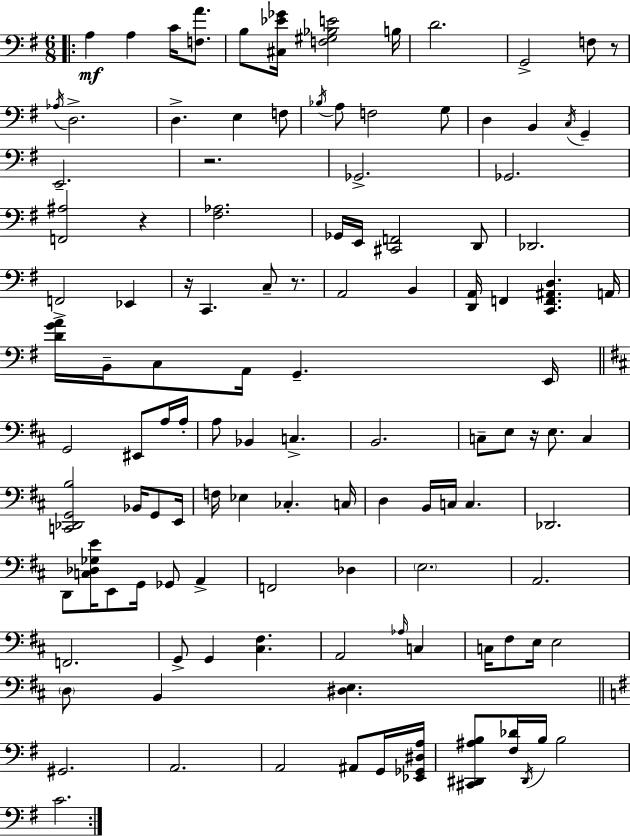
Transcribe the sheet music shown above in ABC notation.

X:1
T:
M:6/8
L:1/8
K:Em clef=bass
|: !mf!A,2 A,2 C/2 [=F,A]3/2 | B, [^C,_E_G]/2 [=F,^G,_B,=E]4 =B,/2 | D6 | !accent!G,,4 =F, z |
{/_A,/2} !accent!D,6 | !accent!D,3 E,2 =F, | {/_B,/2} A, =F,4 G, | D,2 B,,2 {/C,/2} !tenuto!G,,2 |
!tenuto!E,,6 | z6 | !accent!_G,,6 | _G,,6 |
[=F,,^A,]4 z2 | [F,_A,]6 | _G,,/2 E,,/2 [^C,,=F,,]4 D,, | _D,,6 |
!accent!=F,,4 _E,,2 | z/2 C,,3 !tenuto!C, z3/2 | A,,4 B,,2 | [D,,A,,]/2 =F,,2 [C,,=F,,^A,,D,]3 =A,,/2 |
[DGA]/2 !tenuto!B,,/2 C, A,,/2 !tenuto!G,,3 E,,/2 ||
K:D clef=bass
G,,4 ^E,, A,/2 .A,/2 | A, _B,,2 !accent!=C,3 | B,,6 | !tenuto!=C, E, z/2 E,3/2 =C,2 |
[=C,,_D,,G,,B,]4 _B,,/2 G,, E,,/2 | =F,/2 _E,2 ._C,3 =C,/2 | D,2 B,,/2 =C,/2 =C,3 | _D,,6 |
D,, [=C,_D,_G,E]/2 E,, =G,,/2 _G,, !accent!A,,2 | =F,,4 _D,2 | E,6 | A,,6 |
=F,,6 | !accent!G,, G,,2 [C,F,]3 | A,,4 {_A,/2} =C,2 | =C,/2 F, E,/2 E,4 |
D, B,,2 [^D,E,]3 ||
K:Em clef=bass
^G,,6 | A,,6 | A,,4 ^A,, G,,/2 [_E,,_G,,^D,=A,]/2 | [^C,,^D,,^A,B,] [F,_D]/2 {/^D,,/2} B,/2 B,4 |
C6 :|